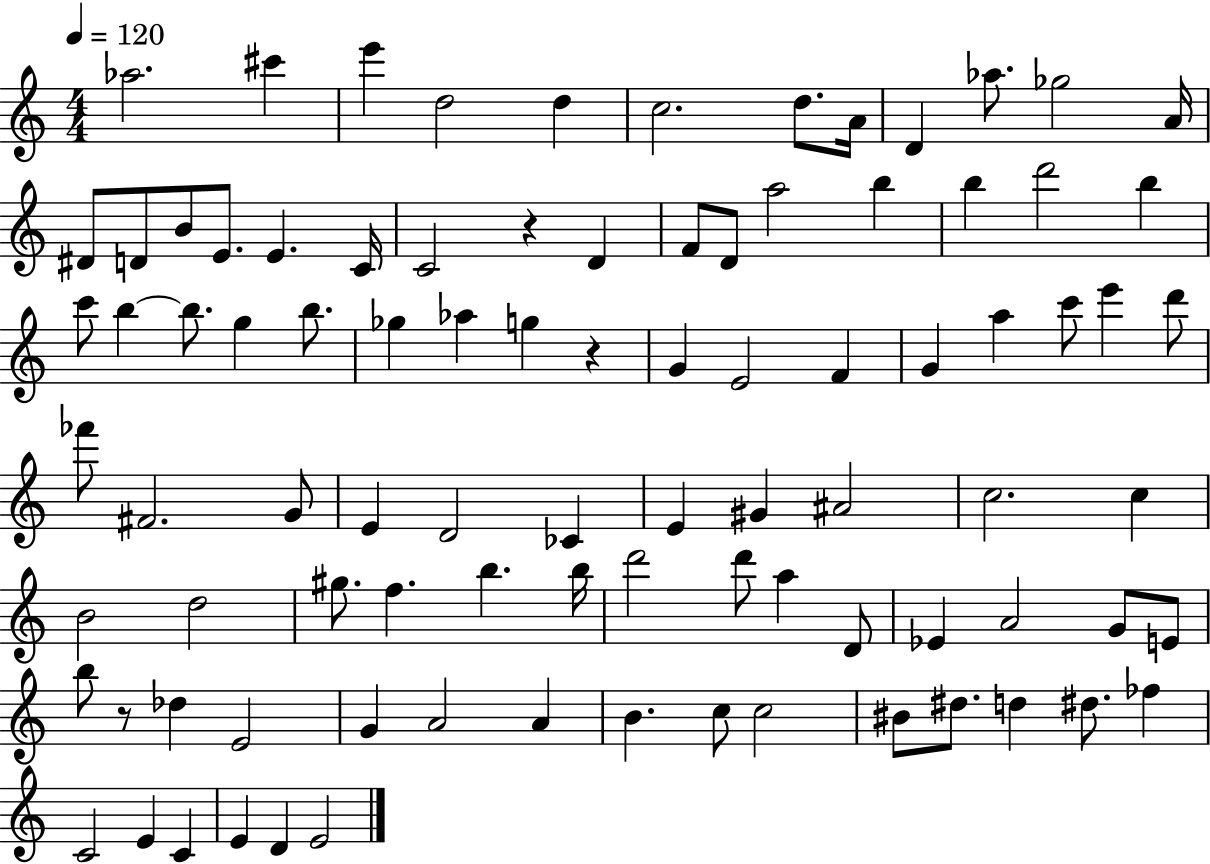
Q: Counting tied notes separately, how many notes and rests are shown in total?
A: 91